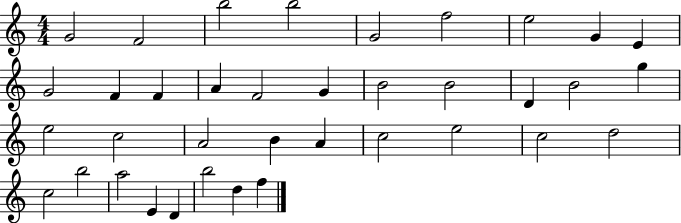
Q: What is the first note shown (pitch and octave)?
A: G4